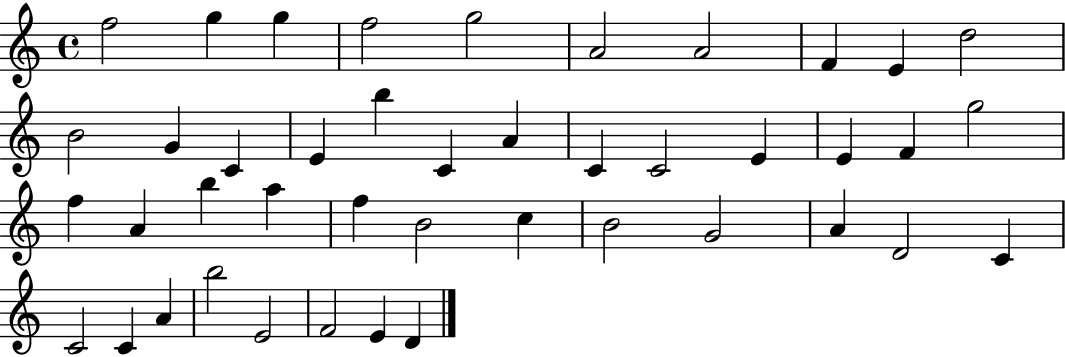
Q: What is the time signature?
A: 4/4